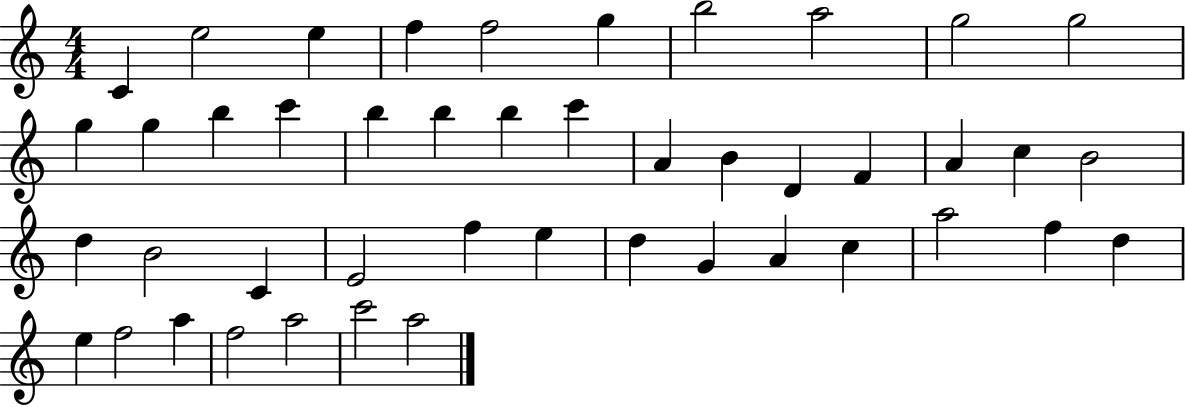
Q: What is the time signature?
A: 4/4